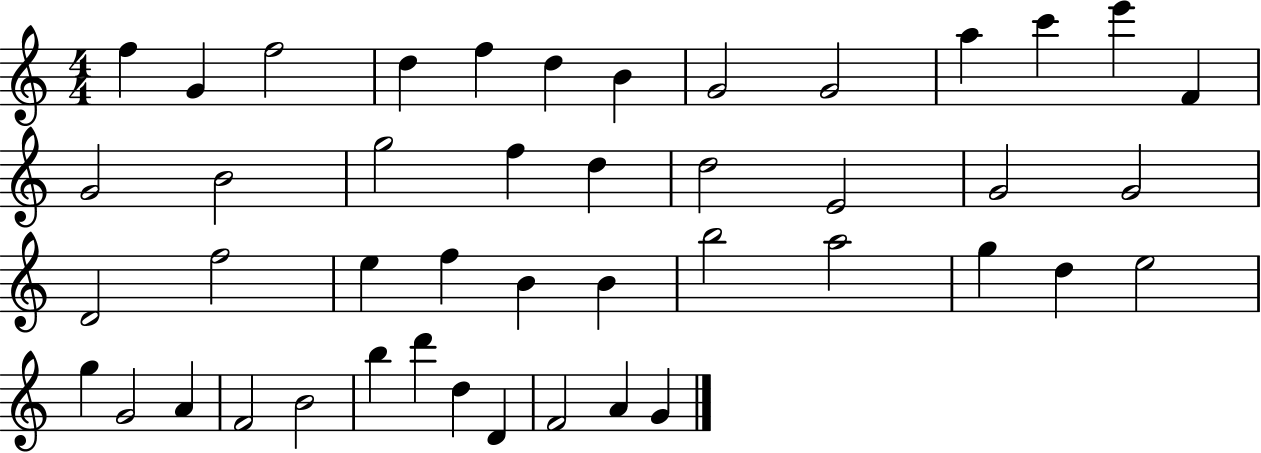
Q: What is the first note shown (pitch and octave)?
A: F5